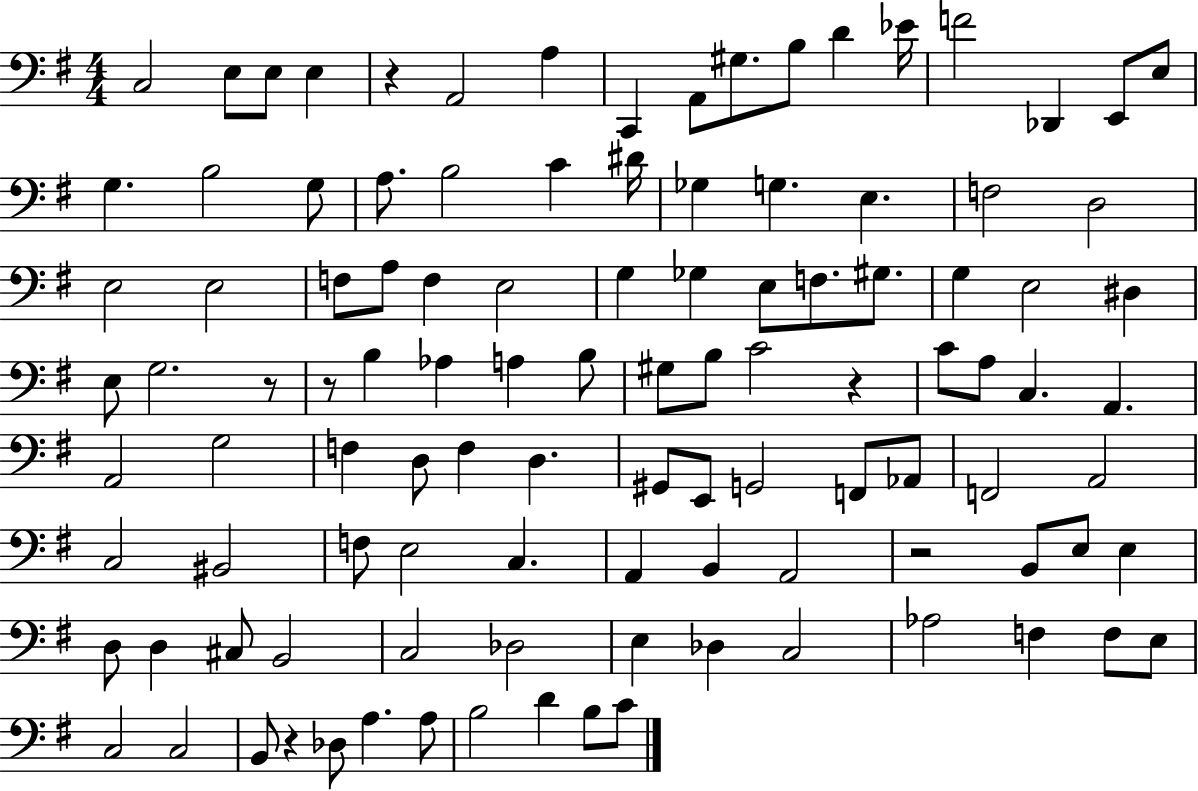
X:1
T:
M:4/4
L:1/8
K:G clef=bass
C,4 E, E, E,2 | z2 A,,4 A,2 | C,,2 A,, ^G,3/2 B, D2 _E/2 | =F4 _D,,2 E,, E, |
G,3 B,4 G, | A,3/2 B,4 C2 ^D/2 | _G,2 =G,3 E,3 | =F,4 D,4 |
E,4 E,4 | =F, A, =F,2 E,4 | G,2 _G,2 E, =F,3/2 ^G,3/2 | G,2 E,4 ^D,2 |
E, G,6 z | z B,2 _A,2 =A,2 B, | ^G, B, C4 z2 | C A, C,3 A,,3 |
A,,4 G,4 | =F,2 D, =F,2 D,3 | ^G,, E,, =G,,4 =F,, _A,, | =F,,4 A,,4 |
C,4 ^B,,4 | =F, E,4 C,3 | A,,2 B,,2 A,,4 | z4 B,, E, E,2 |
D, D,2 ^C, B,,4 | C,4 _D,4 | E,2 _D,2 C,4 | _A,4 =F,2 =F, E, |
C,4 C,4 | B,, z2 _D, A,3 A, | B,4 D2 B, C |]